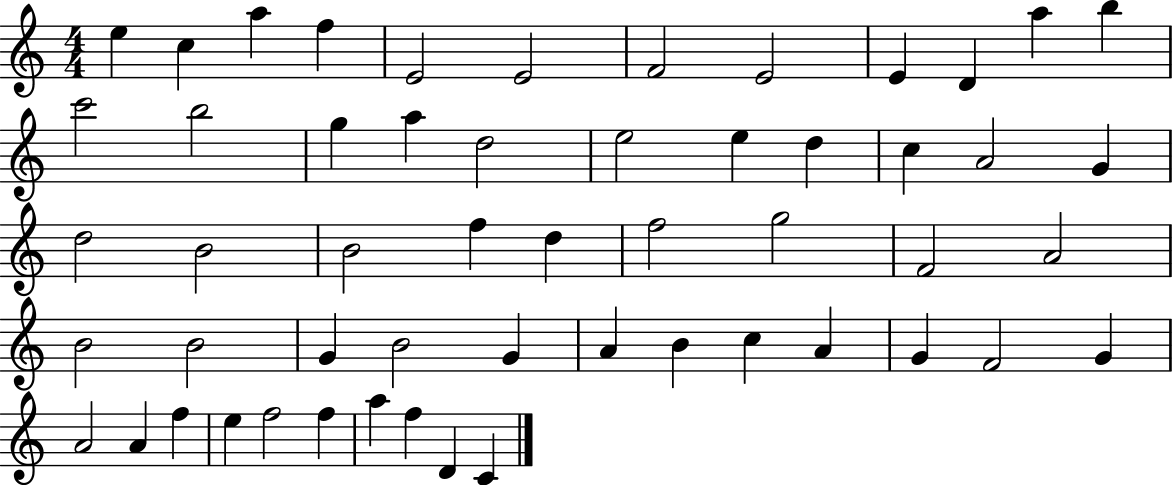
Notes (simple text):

E5/q C5/q A5/q F5/q E4/h E4/h F4/h E4/h E4/q D4/q A5/q B5/q C6/h B5/h G5/q A5/q D5/h E5/h E5/q D5/q C5/q A4/h G4/q D5/h B4/h B4/h F5/q D5/q F5/h G5/h F4/h A4/h B4/h B4/h G4/q B4/h G4/q A4/q B4/q C5/q A4/q G4/q F4/h G4/q A4/h A4/q F5/q E5/q F5/h F5/q A5/q F5/q D4/q C4/q